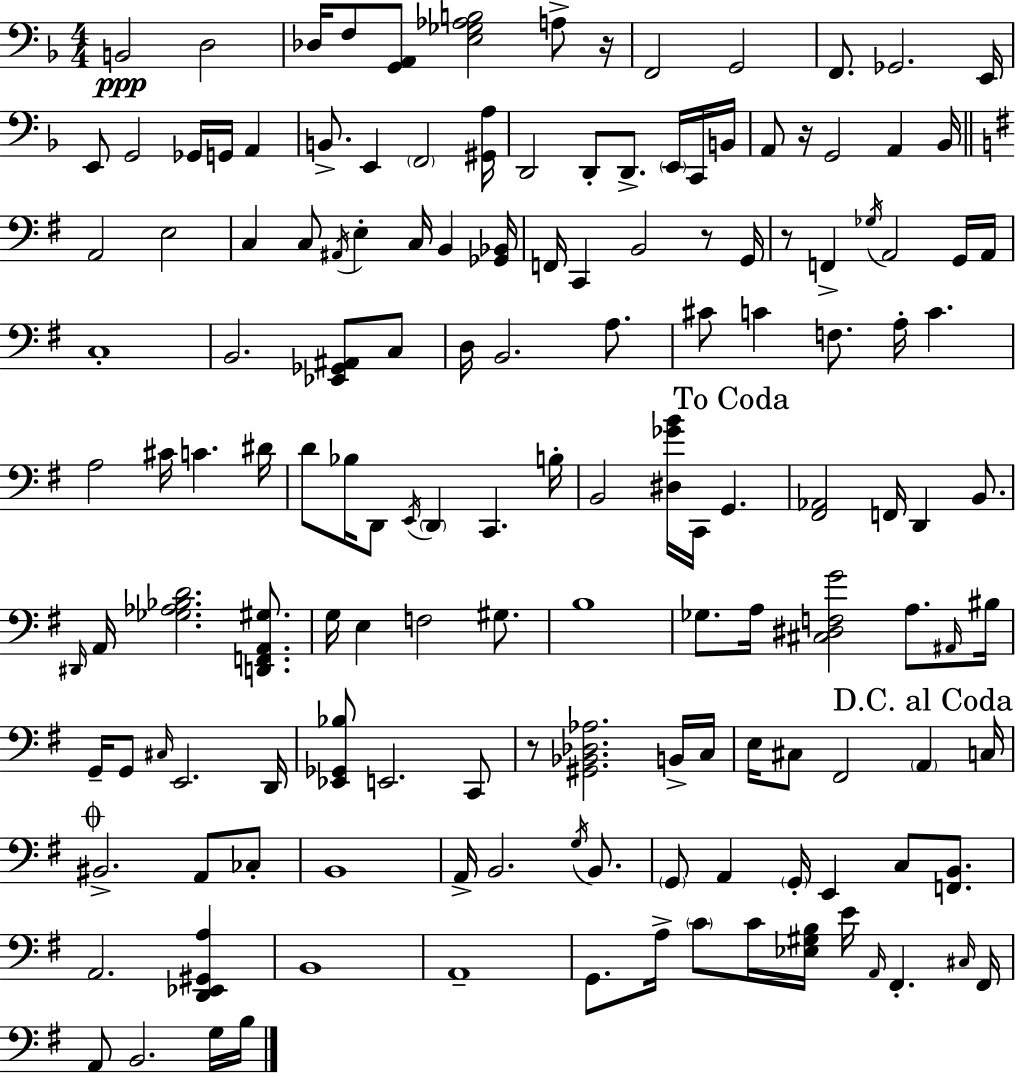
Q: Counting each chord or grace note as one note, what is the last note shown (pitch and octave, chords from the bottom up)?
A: B3